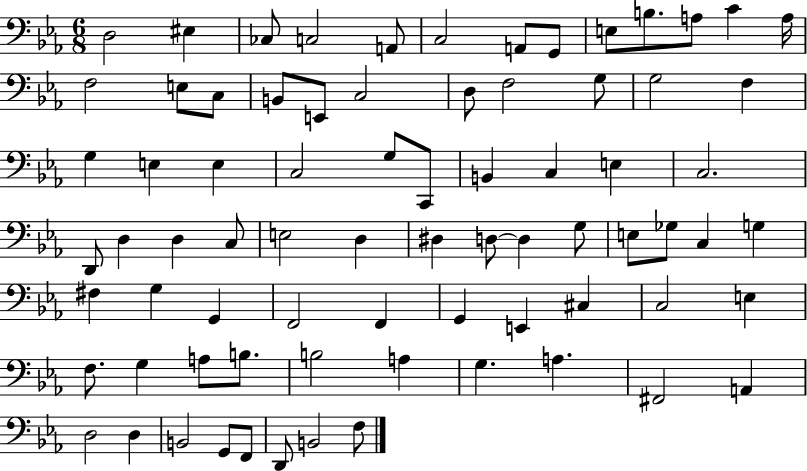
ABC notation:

X:1
T:
M:6/8
L:1/8
K:Eb clef=bass
D,4 ^E,2 | _C, =C,4 =A,, | C,4 =A,, G,, | =E, =B,3/2 =A, C2 =A,/2 |
F,4 =E, C, | =B,, =E,, C,4 | D, F,4 G, | G,4 F,2 |
G,2 =E,2 =E,2 | C,4 G, C,, | =B,,2 C,2 =E,2 | C,6 |
D,, D,2 D,2 C, | =E,4 D,2 | ^D,2 =D,- =D,2 G, | =E, _G, C,2 =G,2 |
^F,2 G,2 G,,2 | F,,4 F,,2 | G,,2 =E,,2 ^C,2 | C,4 =E,2 |
F,3/2 G,2 =A, =B,3/2 | =B,4 =A,2 | G,3 =A,3 | ^F,,4 =A,,2 |
D,4 D,2 | =B,,4 G,, F,, | D,, =B,,4 F, |]